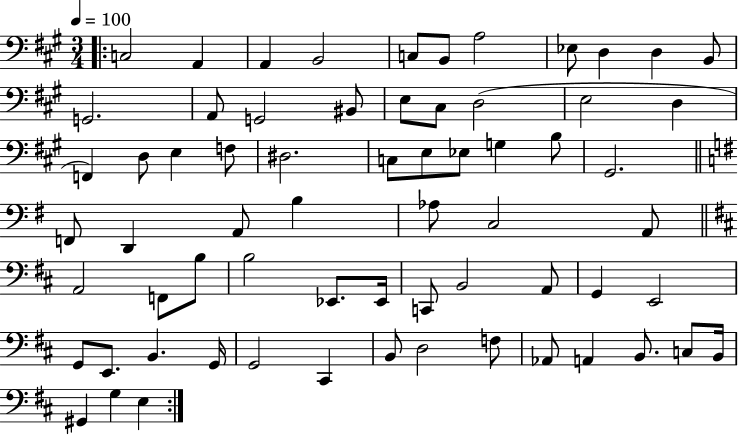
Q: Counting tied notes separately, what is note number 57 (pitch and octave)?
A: D3